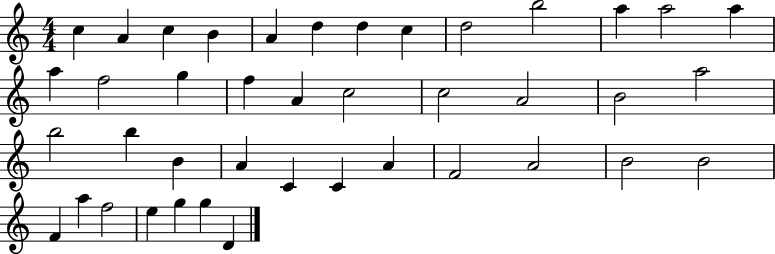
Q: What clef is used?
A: treble